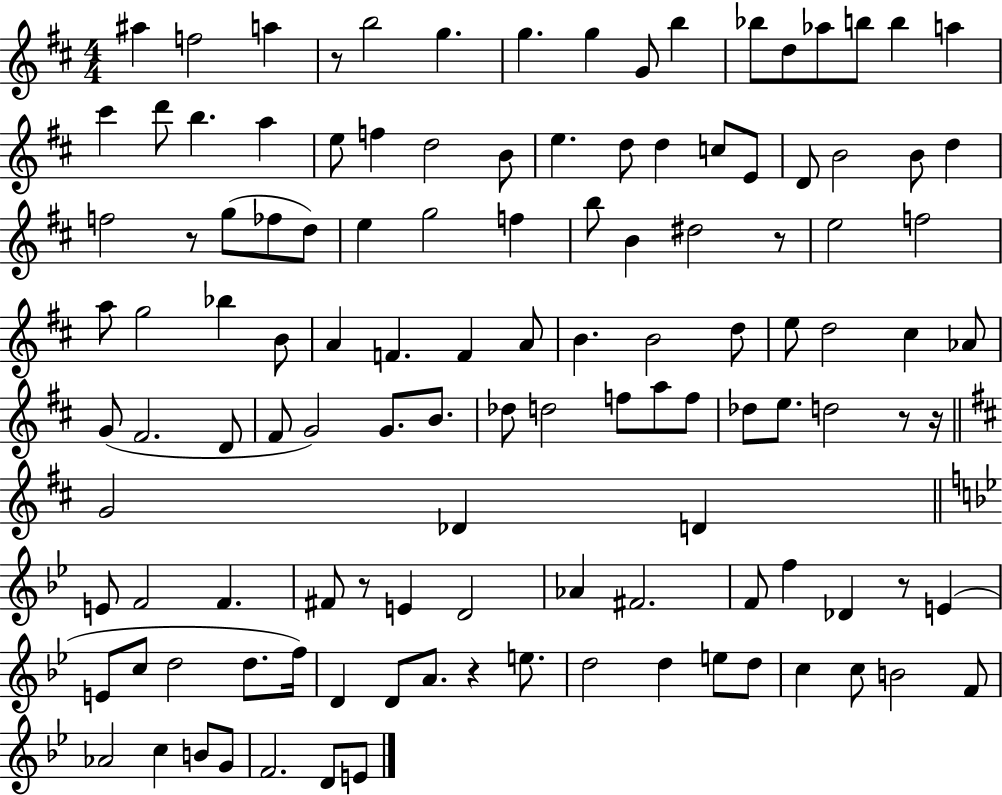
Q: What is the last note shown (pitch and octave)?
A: E4